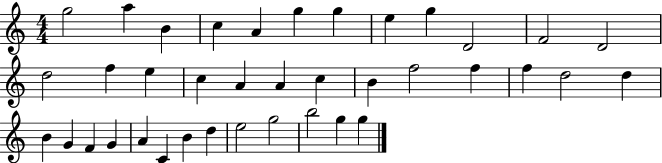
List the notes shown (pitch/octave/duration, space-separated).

G5/h A5/q B4/q C5/q A4/q G5/q G5/q E5/q G5/q D4/h F4/h D4/h D5/h F5/q E5/q C5/q A4/q A4/q C5/q B4/q F5/h F5/q F5/q D5/h D5/q B4/q G4/q F4/q G4/q A4/q C4/q B4/q D5/q E5/h G5/h B5/h G5/q G5/q